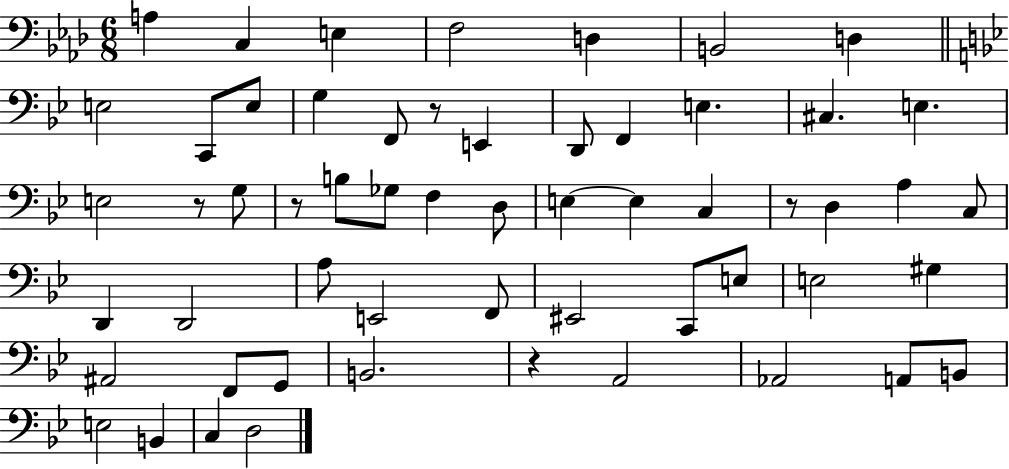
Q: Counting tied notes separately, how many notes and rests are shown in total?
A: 57